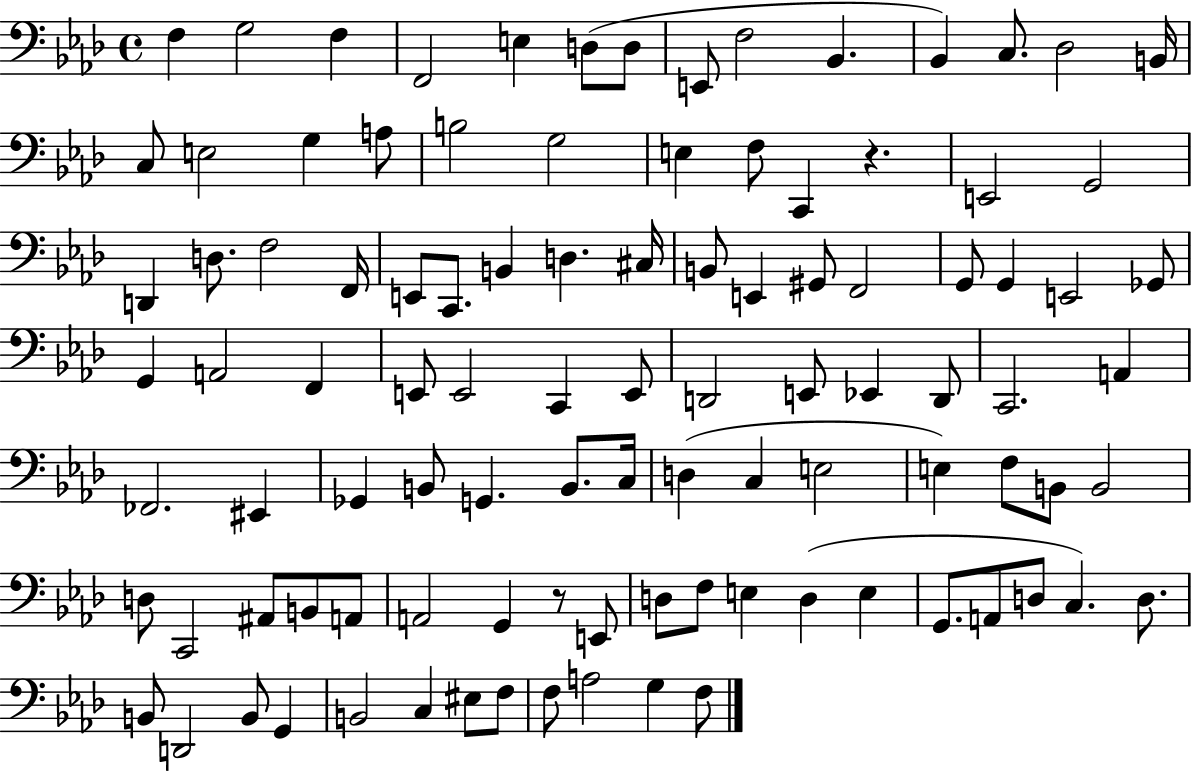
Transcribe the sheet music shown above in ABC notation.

X:1
T:
M:C
L:1/8
K:Ab clef=bass
F,2 G,4 F,2 | F,,4 =E,2 (=D, =D, | =E,, F,4 B,,3 | B,,2) C,3/2 D,4 =B,,/2 |
C, =E,4 G,2 =A, | =B,4 G,4 | =E,2 F, C,,2 z3 | =E,,4 G,,4 |
=D,,2 =D,3/2 F,4 F,,/2 | =E,, C,,3/2 =B,,2 =D,3 ^C,/2 | =B,, =E,,2 ^G,, F,,4 | G,, G,,2 =E,,4 _G,, |
G,,2 =A,,4 F,,2 | =E,, =E,,4 C,,2 =E,, | =D,,4 =E,, _E,,2 =D,, | C,,6 =A,,2 |
_F,,6 ^E,,2 | _G,,2 =B,, =G,,3 =B,,3/2 C,/2 | (=D,2 C,2 =E,4 | =E,2) F, =B,, =B,,4 |
=D, C,,4 ^A,, =B,, =A,, | =A,,4 G,,2 z =E,, | =D, F, =E,2 (=D,2 =E,2 | G,,3/2 =A,, =D, C,3) =D,3/2 |
=B,, =D,,4 =B,, G,,2 | =B,,4 C,2 ^E, F, | F, =A,4 G,2 F, |]